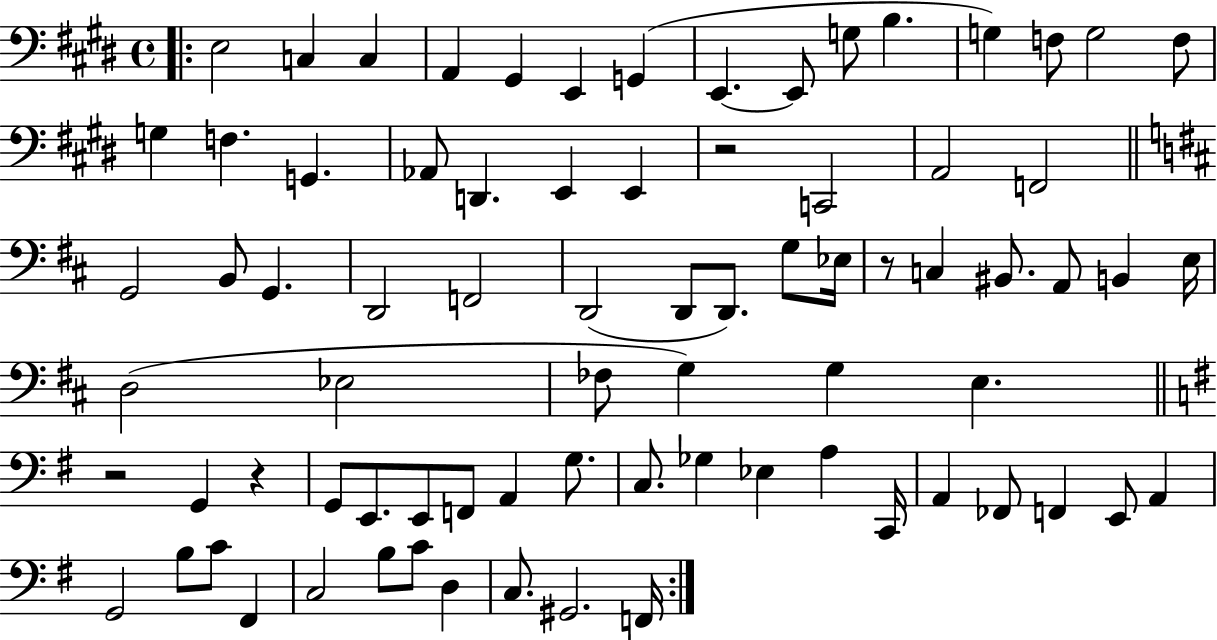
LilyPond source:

{
  \clef bass
  \time 4/4
  \defaultTimeSignature
  \key e \major
  \repeat volta 2 { \bar ".|:" e2 c4 c4 | a,4 gis,4 e,4 g,4( | e,4.~ e,8 g8 b4. | g4) f8 g2 f8 | \break g4 f4. g,4. | aes,8 d,4. e,4 e,4 | r2 c,2 | a,2 f,2 | \break \bar "||" \break \key d \major g,2 b,8 g,4. | d,2 f,2 | d,2( d,8 d,8.) g8 ees16 | r8 c4 bis,8. a,8 b,4 e16 | \break d2( ees2 | fes8 g4) g4 e4. | \bar "||" \break \key g \major r2 g,4 r4 | g,8 e,8. e,8 f,8 a,4 g8. | c8. ges4 ees4 a4 c,16 | a,4 fes,8 f,4 e,8 a,4 | \break g,2 b8 c'8 fis,4 | c2 b8 c'8 d4 | c8. gis,2. f,16 | }
}